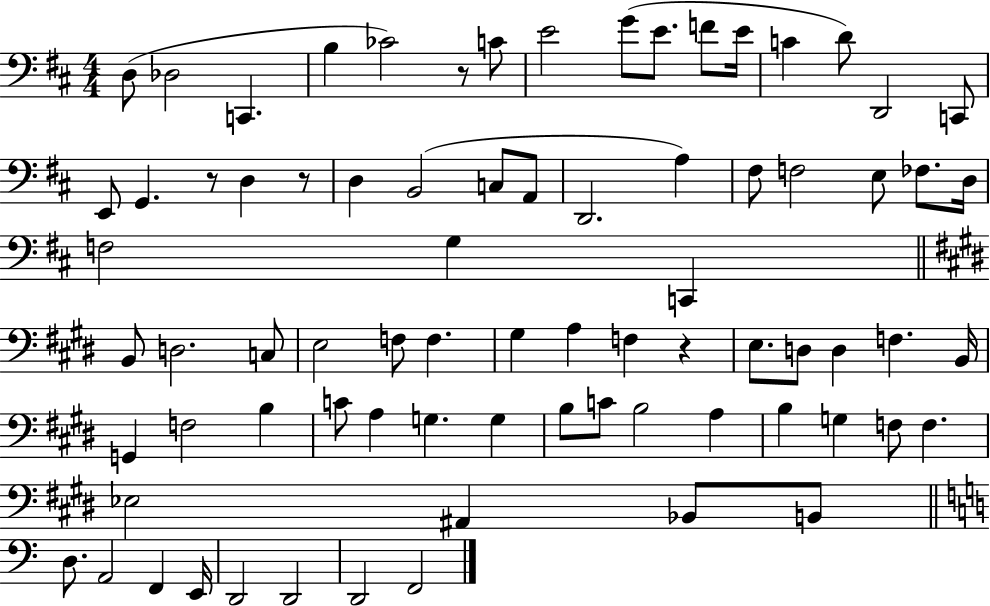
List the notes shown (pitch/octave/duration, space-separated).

D3/e Db3/h C2/q. B3/q Cb4/h R/e C4/e E4/h G4/e E4/e. F4/e E4/s C4/q D4/e D2/h C2/e E2/e G2/q. R/e D3/q R/e D3/q B2/h C3/e A2/e D2/h. A3/q F#3/e F3/h E3/e Fb3/e. D3/s F3/h G3/q C2/q B2/e D3/h. C3/e E3/h F3/e F3/q. G#3/q A3/q F3/q R/q E3/e. D3/e D3/q F3/q. B2/s G2/q F3/h B3/q C4/e A3/q G3/q. G3/q B3/e C4/e B3/h A3/q B3/q G3/q F3/e F3/q. Eb3/h A#2/q Bb2/e B2/e D3/e. A2/h F2/q E2/s D2/h D2/h D2/h F2/h